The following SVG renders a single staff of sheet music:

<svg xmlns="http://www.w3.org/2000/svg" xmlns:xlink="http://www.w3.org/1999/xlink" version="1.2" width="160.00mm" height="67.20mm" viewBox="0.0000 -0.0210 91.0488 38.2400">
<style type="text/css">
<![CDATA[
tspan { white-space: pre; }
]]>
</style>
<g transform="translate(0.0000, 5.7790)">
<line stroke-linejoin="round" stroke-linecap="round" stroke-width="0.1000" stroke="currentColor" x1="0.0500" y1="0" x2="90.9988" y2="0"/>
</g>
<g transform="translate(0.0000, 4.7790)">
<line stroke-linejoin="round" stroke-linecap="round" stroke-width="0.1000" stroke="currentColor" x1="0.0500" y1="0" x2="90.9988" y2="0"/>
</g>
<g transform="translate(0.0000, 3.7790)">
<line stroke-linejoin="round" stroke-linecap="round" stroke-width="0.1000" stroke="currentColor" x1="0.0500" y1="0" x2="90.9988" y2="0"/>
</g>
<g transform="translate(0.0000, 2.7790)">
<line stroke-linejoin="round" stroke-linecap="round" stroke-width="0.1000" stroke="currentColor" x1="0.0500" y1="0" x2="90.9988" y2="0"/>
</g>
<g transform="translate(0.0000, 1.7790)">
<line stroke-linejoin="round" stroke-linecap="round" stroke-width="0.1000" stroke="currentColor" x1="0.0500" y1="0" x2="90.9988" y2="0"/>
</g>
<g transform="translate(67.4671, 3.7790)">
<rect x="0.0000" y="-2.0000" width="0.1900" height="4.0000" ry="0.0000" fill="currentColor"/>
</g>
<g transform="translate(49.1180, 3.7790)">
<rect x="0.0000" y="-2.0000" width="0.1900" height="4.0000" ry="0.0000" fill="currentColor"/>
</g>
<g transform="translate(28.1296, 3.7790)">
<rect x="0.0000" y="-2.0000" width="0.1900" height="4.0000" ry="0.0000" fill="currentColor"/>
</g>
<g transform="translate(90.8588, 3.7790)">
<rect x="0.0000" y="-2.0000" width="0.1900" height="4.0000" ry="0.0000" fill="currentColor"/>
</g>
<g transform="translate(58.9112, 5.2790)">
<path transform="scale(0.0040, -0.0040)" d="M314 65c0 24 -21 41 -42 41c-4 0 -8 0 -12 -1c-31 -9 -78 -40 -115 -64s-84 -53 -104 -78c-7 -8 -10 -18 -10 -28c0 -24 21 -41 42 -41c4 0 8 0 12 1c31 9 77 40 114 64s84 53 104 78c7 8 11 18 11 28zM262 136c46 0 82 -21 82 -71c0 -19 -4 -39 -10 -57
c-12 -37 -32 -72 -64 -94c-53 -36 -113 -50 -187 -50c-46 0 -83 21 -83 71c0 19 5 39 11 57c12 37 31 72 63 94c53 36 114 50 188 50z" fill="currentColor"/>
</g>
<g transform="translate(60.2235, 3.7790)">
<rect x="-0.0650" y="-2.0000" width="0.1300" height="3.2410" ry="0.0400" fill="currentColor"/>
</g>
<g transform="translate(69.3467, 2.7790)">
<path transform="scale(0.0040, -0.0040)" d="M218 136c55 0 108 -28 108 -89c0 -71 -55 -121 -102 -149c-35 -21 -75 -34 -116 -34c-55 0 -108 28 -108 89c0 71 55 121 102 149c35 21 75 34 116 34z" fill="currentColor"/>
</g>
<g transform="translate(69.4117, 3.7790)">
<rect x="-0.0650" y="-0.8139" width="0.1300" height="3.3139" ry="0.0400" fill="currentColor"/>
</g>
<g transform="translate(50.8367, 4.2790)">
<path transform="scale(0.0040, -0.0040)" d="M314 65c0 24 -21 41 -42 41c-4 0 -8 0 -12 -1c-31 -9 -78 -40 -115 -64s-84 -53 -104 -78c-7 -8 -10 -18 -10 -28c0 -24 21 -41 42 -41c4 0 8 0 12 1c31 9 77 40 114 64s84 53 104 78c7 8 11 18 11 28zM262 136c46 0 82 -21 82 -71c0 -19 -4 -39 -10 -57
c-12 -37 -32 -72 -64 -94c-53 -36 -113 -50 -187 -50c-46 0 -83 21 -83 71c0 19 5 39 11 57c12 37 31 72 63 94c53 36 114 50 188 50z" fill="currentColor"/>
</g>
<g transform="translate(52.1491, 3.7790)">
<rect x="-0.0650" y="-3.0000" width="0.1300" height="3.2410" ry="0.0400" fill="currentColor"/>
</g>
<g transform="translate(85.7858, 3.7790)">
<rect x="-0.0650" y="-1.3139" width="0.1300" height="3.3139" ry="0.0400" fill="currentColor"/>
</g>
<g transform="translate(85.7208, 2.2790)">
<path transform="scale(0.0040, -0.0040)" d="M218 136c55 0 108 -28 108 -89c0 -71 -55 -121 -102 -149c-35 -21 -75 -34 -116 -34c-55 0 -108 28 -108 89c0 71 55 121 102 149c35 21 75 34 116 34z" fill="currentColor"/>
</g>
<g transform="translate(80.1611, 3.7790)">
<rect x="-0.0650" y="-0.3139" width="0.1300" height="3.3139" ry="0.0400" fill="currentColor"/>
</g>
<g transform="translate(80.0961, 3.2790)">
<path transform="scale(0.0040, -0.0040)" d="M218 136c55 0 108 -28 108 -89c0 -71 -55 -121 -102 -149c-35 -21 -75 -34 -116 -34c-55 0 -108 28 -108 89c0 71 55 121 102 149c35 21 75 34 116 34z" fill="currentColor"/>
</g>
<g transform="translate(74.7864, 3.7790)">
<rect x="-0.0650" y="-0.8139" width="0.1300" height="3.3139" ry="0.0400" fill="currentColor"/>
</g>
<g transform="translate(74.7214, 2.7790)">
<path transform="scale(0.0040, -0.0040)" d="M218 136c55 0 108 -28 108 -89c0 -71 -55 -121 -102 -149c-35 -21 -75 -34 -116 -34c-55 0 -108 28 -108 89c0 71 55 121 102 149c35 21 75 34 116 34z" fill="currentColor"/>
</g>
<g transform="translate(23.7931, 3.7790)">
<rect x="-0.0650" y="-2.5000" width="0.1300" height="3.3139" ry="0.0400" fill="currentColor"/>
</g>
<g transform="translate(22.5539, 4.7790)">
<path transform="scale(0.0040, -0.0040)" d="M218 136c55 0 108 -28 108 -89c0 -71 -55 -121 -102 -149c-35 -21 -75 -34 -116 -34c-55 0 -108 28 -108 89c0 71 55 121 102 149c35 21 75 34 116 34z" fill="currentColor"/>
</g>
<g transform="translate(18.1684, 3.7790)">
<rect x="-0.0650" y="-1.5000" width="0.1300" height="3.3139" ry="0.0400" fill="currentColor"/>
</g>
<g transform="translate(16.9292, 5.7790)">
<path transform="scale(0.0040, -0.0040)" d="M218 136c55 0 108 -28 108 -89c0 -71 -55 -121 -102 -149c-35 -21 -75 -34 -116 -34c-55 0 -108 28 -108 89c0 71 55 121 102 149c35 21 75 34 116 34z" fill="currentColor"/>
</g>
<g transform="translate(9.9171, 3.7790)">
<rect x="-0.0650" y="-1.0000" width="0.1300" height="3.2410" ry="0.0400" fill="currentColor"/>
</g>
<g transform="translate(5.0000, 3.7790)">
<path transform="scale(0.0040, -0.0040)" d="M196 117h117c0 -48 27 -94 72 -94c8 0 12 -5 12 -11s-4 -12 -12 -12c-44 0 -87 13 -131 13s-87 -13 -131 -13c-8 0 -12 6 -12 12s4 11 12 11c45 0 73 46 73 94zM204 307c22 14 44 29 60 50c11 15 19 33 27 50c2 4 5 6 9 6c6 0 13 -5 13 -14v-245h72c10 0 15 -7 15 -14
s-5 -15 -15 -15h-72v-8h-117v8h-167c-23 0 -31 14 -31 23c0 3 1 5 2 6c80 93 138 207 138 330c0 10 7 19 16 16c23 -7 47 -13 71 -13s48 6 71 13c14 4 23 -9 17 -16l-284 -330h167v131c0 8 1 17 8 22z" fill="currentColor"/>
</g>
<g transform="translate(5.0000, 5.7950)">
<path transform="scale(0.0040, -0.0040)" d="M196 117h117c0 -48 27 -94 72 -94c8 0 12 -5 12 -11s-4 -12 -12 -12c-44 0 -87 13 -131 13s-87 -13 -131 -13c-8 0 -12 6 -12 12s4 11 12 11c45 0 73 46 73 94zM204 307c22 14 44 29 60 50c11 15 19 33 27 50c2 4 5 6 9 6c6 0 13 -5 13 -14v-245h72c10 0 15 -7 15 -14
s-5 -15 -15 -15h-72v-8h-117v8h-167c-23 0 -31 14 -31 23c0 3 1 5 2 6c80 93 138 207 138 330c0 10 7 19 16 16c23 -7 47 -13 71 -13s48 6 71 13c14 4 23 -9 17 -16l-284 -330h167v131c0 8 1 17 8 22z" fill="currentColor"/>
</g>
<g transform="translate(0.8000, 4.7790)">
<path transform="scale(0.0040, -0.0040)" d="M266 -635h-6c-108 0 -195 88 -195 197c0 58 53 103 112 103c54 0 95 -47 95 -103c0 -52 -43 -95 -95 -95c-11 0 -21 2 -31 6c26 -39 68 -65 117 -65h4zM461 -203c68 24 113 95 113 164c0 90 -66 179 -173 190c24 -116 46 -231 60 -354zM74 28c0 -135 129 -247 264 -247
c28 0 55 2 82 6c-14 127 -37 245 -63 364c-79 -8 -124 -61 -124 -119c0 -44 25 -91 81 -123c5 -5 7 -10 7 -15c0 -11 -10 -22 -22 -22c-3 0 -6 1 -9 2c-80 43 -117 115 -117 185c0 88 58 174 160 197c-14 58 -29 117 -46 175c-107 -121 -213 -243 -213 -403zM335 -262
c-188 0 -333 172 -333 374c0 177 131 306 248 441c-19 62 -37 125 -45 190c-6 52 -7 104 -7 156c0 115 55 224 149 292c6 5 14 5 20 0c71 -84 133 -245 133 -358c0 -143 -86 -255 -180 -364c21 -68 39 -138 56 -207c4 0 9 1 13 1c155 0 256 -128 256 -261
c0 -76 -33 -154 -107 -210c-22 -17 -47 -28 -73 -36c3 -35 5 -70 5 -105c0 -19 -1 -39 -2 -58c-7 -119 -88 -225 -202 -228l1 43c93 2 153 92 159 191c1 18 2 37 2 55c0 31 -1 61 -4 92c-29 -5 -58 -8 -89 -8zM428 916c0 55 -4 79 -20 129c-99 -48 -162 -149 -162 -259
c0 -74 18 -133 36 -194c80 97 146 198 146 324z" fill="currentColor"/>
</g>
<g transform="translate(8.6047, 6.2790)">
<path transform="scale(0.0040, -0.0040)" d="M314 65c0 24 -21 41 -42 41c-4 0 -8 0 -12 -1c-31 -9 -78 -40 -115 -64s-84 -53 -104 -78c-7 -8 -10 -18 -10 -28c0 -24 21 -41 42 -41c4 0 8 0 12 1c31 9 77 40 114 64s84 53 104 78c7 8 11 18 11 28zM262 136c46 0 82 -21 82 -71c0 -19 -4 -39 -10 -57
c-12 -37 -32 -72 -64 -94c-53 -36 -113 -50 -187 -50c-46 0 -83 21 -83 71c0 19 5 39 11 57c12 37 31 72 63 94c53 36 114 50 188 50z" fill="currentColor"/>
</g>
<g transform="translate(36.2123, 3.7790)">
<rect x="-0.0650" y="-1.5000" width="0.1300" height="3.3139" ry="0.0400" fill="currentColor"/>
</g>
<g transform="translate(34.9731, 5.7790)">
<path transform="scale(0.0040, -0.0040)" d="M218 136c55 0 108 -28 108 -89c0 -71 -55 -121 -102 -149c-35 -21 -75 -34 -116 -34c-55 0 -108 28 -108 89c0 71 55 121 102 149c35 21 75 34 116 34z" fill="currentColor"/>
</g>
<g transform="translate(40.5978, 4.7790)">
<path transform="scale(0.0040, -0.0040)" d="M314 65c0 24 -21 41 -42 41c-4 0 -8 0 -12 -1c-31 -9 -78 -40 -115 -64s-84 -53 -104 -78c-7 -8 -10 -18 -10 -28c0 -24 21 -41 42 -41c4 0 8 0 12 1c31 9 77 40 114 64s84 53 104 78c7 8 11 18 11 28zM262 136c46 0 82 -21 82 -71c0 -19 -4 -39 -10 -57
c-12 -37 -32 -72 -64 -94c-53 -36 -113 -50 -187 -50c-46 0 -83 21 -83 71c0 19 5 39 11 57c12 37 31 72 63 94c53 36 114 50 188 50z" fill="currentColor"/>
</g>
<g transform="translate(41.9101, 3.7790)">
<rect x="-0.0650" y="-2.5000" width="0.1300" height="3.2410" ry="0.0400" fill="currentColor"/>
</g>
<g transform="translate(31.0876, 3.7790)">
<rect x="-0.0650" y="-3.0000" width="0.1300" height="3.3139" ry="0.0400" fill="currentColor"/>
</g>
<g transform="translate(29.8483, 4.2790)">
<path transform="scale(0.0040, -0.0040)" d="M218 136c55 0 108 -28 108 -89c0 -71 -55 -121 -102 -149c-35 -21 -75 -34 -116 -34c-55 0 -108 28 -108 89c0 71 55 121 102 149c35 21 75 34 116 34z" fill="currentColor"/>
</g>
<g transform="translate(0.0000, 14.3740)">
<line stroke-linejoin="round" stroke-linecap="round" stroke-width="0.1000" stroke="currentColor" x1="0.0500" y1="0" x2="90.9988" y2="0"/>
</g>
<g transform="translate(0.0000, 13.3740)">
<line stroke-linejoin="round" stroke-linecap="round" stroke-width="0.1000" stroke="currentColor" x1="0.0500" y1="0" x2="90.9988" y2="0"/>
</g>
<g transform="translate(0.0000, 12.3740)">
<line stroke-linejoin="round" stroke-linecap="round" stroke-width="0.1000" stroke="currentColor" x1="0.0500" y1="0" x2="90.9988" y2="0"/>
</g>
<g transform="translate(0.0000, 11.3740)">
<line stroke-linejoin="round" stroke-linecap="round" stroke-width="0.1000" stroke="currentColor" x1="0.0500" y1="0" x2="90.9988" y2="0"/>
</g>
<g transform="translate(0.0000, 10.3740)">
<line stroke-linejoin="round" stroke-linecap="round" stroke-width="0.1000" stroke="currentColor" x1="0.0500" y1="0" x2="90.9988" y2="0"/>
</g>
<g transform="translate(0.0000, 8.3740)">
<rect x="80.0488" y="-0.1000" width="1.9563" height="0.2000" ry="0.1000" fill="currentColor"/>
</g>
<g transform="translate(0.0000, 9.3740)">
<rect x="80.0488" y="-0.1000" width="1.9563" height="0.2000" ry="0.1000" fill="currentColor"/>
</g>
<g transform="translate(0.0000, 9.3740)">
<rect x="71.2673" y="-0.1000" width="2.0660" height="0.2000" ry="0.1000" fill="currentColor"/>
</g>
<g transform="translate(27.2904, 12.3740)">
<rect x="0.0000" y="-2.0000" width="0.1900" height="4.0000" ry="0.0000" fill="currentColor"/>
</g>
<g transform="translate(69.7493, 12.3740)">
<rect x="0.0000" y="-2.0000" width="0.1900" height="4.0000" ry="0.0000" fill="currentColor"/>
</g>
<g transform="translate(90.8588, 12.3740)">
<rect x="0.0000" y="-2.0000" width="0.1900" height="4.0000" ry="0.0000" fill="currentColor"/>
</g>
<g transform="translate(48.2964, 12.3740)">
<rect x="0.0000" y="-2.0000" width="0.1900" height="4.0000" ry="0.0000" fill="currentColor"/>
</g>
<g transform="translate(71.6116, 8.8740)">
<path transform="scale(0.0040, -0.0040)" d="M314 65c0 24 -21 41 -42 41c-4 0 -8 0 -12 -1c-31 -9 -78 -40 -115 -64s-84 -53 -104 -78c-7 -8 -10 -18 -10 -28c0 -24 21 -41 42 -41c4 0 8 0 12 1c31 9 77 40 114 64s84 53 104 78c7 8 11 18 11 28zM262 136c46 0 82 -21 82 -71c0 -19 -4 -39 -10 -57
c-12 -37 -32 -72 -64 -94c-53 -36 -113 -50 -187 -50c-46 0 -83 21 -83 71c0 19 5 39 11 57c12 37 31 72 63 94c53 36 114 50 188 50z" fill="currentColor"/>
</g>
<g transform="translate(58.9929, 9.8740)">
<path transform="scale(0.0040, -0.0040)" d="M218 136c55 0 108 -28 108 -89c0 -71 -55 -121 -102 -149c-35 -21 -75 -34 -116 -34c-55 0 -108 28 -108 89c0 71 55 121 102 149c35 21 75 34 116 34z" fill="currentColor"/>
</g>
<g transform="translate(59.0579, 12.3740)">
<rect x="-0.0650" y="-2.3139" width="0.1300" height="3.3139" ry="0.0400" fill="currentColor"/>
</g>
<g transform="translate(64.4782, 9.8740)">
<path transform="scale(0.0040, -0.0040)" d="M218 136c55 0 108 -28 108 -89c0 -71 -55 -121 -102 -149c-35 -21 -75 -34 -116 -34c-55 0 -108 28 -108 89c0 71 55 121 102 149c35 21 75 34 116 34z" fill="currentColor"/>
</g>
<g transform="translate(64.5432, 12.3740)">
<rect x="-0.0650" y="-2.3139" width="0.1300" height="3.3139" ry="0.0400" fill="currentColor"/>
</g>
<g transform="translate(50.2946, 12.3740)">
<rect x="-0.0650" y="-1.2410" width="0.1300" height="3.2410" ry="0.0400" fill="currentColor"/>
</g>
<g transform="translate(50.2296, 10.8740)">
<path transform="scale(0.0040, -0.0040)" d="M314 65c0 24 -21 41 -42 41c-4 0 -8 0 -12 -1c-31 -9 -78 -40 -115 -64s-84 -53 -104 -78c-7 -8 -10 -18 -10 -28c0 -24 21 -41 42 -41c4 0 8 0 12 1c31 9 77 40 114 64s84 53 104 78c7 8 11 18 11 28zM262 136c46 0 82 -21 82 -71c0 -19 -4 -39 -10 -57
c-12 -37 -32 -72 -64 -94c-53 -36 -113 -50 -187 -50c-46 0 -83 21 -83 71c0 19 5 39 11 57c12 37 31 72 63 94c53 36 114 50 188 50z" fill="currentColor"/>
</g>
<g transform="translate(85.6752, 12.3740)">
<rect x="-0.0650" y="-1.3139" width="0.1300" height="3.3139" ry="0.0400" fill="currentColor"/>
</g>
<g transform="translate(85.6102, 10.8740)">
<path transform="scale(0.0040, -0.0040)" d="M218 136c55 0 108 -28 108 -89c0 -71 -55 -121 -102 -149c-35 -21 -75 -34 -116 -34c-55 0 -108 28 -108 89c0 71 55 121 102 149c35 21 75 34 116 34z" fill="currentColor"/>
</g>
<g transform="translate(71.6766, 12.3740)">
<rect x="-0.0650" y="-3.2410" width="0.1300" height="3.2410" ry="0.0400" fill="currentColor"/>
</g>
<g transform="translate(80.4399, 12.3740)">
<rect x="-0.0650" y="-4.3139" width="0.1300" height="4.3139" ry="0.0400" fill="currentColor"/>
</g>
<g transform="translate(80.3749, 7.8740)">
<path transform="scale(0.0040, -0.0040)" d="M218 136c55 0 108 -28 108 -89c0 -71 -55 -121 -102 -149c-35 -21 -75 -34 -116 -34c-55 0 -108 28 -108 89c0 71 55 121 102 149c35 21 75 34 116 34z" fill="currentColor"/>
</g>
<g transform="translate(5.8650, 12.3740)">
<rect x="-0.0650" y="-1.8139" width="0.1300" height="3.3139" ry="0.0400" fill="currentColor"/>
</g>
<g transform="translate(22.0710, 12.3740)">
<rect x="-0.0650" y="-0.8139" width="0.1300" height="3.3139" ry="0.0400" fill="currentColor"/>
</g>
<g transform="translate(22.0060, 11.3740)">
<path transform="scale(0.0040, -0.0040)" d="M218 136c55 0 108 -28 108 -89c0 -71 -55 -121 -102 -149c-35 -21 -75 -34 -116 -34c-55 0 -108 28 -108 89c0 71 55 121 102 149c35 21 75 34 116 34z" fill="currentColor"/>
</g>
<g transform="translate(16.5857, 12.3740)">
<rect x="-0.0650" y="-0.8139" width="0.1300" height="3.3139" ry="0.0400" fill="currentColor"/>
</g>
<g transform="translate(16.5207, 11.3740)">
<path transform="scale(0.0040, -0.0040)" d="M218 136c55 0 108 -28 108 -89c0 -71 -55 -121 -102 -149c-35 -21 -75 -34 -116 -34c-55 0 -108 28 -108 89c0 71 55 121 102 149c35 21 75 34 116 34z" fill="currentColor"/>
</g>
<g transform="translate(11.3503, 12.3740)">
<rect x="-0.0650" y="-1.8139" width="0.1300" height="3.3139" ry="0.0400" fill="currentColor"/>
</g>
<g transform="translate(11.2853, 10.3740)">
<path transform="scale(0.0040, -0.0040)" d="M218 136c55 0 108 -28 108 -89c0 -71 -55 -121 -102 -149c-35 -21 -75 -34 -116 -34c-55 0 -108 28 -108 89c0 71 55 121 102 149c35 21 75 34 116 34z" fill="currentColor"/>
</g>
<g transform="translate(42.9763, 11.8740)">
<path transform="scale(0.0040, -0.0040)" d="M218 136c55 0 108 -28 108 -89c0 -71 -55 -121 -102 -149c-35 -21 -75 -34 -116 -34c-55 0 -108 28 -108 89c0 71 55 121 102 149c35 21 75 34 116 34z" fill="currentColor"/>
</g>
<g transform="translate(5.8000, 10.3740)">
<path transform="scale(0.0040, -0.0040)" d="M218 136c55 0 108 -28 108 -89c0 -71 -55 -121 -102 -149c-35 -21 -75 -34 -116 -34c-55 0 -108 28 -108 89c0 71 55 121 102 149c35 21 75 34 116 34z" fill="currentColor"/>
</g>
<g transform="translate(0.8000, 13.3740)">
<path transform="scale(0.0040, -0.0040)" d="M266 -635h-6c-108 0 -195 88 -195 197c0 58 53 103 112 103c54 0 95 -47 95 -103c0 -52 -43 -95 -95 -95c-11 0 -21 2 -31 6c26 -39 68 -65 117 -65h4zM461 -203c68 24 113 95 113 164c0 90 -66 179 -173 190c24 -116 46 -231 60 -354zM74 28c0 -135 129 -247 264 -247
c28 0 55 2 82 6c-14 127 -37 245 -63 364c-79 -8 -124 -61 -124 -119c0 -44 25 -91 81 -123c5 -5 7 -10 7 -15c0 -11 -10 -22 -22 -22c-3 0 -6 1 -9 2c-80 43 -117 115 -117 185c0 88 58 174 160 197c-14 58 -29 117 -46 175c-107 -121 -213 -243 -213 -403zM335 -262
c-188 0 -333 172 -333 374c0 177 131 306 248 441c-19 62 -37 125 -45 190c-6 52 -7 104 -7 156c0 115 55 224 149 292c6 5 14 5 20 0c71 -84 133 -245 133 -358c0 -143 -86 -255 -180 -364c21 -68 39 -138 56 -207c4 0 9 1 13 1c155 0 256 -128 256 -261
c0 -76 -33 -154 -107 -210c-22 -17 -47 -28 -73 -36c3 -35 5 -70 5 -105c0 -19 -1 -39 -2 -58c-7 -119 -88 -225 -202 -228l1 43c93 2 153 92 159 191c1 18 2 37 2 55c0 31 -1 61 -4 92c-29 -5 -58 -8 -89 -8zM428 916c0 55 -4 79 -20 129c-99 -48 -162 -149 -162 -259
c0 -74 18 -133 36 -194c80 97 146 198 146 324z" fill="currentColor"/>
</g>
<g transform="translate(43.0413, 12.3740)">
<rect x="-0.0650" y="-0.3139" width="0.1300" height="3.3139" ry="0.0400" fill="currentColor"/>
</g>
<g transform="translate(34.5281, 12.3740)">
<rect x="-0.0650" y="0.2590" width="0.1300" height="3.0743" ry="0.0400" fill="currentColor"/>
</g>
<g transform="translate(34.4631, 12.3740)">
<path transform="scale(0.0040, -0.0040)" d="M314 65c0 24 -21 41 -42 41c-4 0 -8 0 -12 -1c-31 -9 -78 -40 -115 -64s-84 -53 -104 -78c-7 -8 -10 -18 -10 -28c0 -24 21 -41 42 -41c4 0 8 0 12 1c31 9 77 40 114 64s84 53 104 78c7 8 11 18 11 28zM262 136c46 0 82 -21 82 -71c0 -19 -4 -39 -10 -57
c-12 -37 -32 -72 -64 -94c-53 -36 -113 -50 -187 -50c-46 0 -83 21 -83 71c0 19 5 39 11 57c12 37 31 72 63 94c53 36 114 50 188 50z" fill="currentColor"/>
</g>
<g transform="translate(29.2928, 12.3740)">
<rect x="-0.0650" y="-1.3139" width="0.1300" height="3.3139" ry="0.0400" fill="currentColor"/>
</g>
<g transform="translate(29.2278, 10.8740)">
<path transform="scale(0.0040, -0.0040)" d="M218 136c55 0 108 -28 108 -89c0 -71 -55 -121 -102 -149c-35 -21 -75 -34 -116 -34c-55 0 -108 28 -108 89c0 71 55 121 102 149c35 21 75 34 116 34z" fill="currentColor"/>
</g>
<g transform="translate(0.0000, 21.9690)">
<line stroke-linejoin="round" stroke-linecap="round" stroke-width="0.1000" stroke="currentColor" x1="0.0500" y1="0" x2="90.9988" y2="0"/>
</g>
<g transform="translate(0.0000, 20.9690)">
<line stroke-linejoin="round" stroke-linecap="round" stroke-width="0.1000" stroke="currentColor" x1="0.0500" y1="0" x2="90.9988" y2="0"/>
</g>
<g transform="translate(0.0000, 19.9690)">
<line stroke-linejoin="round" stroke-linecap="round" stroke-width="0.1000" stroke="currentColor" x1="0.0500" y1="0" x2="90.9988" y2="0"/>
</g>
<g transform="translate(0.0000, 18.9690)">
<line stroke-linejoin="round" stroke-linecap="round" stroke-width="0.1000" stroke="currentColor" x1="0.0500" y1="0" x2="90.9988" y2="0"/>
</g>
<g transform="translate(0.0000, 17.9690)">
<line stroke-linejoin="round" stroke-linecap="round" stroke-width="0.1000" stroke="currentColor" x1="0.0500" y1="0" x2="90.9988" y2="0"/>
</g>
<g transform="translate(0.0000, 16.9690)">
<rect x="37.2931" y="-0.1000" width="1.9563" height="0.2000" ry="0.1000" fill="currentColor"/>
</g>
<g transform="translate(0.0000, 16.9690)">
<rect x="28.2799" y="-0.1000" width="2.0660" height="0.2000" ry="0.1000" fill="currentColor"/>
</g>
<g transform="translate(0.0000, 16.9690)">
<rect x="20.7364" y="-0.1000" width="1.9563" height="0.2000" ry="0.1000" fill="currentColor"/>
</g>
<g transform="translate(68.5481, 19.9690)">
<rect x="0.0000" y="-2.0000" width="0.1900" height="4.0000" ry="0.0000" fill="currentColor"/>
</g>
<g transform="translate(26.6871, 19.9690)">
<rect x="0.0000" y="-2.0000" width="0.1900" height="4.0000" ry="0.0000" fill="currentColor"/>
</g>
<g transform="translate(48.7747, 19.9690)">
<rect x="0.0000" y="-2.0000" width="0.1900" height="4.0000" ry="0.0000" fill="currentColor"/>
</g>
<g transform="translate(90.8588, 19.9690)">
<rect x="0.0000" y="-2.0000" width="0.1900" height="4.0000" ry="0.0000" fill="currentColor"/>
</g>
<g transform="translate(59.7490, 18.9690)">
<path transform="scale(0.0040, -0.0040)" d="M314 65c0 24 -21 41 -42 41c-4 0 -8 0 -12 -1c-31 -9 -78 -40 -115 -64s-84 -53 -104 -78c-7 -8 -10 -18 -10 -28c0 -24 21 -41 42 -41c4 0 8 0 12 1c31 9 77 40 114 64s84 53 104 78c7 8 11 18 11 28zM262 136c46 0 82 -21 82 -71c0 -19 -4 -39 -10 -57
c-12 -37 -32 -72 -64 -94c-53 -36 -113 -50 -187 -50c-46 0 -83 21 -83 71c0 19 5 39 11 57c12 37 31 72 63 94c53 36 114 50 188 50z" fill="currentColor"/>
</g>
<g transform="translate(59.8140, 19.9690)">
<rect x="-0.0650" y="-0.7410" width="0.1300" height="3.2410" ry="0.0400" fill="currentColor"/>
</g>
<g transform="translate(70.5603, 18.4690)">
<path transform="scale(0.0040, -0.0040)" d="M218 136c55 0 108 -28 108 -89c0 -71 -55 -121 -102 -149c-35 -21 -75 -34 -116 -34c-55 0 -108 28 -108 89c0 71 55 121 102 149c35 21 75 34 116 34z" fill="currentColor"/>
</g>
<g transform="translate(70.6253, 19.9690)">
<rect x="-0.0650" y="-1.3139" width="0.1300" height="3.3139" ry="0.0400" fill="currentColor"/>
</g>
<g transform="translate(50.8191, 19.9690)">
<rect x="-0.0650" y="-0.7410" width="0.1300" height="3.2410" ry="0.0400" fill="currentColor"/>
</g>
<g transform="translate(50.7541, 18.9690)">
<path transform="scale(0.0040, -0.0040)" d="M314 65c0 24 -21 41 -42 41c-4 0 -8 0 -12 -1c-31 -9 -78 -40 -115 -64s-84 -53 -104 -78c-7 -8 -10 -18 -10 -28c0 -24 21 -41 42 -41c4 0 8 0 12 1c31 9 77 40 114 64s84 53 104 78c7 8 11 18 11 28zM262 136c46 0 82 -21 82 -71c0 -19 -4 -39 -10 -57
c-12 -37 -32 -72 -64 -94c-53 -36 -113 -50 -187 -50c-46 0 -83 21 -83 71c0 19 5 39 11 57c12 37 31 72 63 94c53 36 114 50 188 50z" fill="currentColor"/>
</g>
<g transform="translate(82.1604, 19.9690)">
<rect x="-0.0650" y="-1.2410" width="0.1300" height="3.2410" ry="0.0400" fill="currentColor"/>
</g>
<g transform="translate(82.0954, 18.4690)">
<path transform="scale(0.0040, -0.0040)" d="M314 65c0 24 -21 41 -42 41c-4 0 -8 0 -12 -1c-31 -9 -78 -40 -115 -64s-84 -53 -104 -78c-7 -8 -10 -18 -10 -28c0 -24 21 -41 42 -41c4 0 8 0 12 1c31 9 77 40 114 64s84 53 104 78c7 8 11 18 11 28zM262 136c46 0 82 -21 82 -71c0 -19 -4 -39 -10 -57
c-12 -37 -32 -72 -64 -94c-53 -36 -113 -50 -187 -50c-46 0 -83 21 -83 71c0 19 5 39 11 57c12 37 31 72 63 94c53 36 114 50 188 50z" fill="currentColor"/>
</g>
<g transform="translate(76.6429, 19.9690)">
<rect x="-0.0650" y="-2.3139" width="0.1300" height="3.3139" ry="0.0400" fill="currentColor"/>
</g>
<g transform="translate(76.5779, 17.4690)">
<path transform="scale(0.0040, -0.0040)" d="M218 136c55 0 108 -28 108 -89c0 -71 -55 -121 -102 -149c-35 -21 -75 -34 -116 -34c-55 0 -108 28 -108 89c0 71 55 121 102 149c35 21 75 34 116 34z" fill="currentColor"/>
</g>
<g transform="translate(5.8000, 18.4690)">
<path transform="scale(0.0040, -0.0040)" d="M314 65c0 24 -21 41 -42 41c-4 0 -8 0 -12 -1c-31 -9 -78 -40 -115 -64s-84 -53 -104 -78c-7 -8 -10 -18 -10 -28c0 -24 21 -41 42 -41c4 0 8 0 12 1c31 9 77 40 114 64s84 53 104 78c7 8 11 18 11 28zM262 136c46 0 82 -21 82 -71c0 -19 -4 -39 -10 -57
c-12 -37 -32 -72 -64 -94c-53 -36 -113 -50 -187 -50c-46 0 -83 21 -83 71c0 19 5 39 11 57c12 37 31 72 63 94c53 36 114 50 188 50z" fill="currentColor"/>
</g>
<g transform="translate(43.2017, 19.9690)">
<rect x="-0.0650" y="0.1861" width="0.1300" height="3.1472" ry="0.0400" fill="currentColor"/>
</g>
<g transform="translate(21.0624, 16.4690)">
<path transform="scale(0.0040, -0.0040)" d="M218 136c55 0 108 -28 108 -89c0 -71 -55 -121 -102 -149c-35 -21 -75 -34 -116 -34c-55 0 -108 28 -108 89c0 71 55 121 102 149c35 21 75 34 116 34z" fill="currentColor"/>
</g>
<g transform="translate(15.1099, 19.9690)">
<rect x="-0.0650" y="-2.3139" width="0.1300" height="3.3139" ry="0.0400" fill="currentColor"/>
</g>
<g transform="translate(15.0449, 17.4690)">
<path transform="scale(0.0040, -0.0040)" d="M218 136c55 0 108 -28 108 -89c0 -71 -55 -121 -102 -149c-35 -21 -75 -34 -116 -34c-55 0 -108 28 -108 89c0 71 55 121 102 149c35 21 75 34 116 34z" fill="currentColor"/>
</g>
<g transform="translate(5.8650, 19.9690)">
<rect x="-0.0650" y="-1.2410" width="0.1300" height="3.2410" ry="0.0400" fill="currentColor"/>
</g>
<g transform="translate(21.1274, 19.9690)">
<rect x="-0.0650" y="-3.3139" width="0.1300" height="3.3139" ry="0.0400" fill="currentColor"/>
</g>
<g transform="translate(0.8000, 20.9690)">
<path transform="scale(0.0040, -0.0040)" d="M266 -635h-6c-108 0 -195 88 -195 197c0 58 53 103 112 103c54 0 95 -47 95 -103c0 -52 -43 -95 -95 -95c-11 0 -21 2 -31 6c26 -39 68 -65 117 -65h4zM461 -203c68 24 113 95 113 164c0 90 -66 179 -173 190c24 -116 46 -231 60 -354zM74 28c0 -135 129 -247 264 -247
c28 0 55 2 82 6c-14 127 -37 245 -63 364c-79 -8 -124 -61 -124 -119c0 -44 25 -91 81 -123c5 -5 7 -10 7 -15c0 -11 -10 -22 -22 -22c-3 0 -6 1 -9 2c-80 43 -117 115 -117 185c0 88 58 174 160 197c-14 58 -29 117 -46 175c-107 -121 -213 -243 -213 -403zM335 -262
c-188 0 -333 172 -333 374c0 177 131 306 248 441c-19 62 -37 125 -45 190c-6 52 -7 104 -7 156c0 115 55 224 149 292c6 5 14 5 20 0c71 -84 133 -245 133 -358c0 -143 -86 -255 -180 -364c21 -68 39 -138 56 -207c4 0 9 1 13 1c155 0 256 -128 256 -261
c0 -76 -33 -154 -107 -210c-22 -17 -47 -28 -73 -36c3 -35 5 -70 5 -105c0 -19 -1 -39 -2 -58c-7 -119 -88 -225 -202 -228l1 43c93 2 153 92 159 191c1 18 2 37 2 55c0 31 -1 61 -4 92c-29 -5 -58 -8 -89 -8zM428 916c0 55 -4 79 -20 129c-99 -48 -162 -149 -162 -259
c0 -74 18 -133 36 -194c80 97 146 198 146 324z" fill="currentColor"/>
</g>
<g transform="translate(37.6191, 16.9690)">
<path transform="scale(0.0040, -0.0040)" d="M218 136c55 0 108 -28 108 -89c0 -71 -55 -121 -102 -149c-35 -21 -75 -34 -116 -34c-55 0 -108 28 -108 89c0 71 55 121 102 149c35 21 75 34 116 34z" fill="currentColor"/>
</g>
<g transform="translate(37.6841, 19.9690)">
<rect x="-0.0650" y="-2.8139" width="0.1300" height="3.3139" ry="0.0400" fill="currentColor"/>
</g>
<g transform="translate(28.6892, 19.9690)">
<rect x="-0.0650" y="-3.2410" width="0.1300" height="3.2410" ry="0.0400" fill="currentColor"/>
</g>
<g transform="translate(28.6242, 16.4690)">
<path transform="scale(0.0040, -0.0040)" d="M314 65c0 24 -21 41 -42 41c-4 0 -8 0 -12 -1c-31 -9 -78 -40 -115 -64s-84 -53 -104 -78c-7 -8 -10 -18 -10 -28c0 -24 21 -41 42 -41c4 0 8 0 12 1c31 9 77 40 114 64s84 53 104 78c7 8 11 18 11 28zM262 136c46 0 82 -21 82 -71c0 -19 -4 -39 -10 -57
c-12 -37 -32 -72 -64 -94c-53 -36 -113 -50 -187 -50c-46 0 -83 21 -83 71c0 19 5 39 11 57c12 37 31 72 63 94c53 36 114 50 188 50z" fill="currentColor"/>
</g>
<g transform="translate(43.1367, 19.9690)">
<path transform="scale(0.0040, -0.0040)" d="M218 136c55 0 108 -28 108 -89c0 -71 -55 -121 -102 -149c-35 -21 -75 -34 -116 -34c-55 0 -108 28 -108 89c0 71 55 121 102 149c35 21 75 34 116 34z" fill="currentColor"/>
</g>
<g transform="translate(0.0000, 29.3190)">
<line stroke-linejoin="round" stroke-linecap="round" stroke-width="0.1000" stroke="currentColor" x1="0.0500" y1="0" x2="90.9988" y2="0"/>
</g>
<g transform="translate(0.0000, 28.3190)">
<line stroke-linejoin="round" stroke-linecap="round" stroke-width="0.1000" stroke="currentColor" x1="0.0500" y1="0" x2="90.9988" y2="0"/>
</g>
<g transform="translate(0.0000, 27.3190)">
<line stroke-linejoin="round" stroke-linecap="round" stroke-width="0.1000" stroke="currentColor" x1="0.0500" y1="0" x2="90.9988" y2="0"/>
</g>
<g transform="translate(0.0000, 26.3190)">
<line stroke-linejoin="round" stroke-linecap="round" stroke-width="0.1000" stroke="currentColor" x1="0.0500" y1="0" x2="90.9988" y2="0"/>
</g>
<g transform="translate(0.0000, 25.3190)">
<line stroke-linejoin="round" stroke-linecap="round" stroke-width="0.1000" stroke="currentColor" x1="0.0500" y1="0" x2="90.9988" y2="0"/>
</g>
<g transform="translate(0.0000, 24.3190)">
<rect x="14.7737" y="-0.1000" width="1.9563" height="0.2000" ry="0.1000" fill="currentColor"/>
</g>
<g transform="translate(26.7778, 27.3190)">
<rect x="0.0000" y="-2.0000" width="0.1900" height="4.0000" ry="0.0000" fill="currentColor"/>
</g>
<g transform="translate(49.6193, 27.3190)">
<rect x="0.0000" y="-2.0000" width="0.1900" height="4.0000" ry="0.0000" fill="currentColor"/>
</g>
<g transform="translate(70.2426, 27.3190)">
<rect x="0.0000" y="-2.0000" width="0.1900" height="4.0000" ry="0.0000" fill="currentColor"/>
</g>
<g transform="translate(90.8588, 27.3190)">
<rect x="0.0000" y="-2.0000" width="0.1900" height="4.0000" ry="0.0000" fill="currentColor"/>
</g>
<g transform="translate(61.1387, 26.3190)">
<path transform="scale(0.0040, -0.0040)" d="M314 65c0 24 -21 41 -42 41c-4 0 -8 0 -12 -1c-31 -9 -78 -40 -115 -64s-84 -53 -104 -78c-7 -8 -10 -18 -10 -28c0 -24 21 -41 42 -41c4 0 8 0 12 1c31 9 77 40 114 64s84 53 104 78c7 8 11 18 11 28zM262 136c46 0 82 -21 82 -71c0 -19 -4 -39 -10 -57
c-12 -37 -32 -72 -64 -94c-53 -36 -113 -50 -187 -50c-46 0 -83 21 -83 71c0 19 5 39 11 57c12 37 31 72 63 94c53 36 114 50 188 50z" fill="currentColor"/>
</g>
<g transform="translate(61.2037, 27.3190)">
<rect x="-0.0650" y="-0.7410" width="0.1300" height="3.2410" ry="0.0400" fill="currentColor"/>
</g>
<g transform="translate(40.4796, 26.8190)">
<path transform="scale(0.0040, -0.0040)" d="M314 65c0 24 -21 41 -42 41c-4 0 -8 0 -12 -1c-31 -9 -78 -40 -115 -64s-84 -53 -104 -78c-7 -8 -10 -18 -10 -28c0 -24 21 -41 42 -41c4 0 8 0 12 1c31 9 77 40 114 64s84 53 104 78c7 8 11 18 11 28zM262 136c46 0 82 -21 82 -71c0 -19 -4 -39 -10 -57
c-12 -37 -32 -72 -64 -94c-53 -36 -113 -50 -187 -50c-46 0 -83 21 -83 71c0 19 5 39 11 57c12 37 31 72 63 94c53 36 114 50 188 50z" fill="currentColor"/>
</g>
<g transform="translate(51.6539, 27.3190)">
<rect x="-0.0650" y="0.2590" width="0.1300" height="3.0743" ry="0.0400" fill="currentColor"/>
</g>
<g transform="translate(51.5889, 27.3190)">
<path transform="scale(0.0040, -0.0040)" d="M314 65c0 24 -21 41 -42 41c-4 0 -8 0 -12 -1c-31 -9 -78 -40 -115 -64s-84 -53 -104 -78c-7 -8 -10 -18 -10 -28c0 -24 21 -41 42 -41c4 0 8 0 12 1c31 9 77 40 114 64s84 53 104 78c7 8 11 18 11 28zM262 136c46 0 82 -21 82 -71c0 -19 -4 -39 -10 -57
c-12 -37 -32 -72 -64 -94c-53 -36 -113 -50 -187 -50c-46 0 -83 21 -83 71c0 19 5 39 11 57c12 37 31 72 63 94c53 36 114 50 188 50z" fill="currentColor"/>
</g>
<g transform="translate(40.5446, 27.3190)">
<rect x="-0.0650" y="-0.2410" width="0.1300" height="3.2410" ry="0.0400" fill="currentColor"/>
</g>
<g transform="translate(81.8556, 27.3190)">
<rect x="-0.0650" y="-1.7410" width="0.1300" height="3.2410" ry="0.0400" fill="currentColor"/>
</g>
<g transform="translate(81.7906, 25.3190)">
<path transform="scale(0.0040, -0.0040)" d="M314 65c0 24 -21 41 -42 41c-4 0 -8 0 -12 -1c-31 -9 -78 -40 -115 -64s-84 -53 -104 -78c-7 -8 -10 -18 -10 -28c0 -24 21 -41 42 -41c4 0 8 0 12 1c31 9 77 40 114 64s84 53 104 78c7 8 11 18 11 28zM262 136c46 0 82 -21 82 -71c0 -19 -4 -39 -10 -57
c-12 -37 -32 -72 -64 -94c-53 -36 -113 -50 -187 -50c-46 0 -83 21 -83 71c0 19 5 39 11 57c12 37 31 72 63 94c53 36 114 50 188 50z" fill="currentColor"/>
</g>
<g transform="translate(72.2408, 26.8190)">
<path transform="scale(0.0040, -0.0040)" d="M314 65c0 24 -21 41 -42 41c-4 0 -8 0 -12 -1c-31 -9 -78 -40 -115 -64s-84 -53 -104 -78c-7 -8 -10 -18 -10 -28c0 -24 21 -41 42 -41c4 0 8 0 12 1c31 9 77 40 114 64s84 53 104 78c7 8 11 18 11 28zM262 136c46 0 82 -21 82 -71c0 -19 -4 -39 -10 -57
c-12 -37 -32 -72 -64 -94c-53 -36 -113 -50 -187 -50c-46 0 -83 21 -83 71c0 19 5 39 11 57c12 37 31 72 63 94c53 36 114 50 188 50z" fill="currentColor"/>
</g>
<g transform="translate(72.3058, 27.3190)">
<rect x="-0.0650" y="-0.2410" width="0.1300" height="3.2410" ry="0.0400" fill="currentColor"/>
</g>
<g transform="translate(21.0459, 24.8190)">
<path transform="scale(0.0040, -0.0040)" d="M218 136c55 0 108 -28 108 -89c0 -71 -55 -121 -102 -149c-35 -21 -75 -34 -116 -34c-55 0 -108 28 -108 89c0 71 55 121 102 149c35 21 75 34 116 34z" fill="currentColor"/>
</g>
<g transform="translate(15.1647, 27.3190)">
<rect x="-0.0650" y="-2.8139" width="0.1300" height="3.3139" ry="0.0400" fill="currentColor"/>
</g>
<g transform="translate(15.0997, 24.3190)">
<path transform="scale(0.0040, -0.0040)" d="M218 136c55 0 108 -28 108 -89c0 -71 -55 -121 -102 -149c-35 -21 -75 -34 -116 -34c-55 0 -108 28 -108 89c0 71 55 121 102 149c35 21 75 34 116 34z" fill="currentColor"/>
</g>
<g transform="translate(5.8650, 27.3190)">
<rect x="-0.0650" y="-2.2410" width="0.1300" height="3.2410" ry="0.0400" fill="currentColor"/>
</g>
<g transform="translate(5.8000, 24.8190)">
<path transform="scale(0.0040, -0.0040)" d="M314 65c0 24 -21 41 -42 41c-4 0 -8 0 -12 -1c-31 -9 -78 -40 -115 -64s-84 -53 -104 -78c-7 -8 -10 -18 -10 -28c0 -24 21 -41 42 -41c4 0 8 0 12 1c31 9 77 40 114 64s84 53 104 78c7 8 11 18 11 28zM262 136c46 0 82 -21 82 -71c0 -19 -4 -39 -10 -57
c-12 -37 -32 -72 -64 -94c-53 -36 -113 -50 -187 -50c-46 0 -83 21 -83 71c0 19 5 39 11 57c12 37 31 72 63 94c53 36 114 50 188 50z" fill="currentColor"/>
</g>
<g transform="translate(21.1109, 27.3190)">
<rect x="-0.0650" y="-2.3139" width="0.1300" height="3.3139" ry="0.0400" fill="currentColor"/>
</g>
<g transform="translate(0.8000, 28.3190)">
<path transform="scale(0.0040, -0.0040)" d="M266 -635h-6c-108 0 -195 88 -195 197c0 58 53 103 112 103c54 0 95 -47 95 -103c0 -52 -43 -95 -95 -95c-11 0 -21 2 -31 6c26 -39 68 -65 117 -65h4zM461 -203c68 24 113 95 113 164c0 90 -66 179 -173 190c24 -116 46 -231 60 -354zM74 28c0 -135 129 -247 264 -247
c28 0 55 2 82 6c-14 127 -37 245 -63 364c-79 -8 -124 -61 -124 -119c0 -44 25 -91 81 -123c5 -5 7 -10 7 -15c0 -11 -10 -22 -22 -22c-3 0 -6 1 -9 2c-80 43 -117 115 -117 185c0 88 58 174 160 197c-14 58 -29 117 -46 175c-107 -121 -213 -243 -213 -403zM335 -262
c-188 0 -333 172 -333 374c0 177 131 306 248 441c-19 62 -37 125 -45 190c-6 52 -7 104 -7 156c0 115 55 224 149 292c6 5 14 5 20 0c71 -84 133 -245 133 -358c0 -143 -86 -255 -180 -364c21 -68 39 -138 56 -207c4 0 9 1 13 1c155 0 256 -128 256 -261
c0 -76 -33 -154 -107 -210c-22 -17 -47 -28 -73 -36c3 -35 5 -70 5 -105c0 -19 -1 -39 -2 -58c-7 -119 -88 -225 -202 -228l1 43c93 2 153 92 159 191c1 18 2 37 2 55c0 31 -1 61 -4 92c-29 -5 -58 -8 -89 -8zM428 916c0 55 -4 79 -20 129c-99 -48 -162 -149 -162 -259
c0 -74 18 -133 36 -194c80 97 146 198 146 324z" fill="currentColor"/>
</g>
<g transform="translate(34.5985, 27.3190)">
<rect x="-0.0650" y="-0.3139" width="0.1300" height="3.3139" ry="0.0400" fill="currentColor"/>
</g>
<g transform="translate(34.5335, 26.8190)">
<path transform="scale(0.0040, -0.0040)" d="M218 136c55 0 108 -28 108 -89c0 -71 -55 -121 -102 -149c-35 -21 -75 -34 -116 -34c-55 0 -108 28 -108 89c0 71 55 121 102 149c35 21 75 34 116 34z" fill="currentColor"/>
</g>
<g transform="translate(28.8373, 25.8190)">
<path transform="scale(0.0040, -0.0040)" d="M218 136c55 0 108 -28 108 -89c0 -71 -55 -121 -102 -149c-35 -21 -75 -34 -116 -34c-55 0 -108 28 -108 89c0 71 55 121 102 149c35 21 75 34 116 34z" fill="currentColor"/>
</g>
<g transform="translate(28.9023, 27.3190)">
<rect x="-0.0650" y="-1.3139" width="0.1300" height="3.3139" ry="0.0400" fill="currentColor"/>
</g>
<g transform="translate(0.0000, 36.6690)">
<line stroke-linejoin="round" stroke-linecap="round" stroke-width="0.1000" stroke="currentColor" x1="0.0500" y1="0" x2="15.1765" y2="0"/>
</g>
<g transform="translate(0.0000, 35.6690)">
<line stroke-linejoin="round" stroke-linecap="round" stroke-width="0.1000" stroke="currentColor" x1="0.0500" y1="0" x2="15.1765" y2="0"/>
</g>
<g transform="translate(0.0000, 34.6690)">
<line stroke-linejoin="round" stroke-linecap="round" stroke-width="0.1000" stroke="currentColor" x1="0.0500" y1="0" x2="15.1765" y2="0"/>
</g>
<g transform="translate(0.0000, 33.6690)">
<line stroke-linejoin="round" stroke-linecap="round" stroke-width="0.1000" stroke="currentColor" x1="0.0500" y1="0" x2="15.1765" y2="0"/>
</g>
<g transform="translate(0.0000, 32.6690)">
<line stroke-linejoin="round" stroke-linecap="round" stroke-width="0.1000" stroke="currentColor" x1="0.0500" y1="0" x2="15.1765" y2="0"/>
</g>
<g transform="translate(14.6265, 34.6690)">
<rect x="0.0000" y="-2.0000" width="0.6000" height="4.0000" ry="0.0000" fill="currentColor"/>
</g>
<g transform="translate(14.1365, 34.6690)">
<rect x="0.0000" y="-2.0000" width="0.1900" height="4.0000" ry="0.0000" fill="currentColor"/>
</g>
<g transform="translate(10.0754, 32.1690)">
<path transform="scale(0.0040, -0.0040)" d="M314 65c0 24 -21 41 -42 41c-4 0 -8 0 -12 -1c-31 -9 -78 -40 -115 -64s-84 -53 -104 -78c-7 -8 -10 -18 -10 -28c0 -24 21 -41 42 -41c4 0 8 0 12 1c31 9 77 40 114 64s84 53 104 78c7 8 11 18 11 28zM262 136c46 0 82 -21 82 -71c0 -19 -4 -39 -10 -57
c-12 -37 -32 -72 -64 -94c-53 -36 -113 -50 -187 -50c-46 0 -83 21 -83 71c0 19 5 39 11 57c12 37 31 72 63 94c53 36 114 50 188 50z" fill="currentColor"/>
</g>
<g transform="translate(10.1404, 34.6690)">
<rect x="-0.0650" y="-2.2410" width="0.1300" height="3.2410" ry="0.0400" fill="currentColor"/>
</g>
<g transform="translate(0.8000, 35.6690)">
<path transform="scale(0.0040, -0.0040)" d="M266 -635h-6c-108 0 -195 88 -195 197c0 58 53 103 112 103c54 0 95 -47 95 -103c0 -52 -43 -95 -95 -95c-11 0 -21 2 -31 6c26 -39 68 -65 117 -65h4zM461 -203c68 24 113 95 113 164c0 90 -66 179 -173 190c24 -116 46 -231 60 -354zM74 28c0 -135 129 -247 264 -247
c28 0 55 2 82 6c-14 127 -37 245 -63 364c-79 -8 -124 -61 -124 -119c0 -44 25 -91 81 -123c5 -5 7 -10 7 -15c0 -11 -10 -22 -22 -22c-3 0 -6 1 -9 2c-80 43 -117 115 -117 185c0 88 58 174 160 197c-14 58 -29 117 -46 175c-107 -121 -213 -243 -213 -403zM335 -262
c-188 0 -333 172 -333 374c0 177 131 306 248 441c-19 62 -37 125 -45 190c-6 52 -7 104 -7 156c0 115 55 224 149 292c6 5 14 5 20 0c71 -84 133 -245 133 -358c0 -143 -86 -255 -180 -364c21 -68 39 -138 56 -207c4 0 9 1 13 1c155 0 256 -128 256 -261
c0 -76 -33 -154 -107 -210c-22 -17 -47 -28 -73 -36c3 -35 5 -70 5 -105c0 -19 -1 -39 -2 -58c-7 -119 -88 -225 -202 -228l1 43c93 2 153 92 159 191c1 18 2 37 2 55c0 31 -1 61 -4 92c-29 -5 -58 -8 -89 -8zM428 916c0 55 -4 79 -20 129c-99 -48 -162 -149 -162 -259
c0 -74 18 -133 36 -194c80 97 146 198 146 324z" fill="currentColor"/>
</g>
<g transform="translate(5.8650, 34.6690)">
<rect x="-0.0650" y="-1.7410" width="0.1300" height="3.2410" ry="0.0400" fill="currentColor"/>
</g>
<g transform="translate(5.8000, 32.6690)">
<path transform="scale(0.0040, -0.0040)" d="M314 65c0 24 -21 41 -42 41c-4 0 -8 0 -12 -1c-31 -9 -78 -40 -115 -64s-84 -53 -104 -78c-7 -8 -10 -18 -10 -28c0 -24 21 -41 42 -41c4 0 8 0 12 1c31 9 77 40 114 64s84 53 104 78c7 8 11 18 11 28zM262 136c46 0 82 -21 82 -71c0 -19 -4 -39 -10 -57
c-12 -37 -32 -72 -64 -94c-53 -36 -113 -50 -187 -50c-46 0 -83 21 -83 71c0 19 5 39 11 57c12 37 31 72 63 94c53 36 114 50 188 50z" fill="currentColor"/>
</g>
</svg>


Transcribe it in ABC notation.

X:1
T:
M:4/4
L:1/8
K:C
D4 E2 G2 | A2 E2 G4 | A4 F4 | d2 d2 c2 e2 |
f2 f2 d2 d2 | e2 B4 c2 | e4 g2 g2 | b4 d'2 e2 |
e4 g2 b2 | b4 a2 B2 | d4 d4 | e2 g2 e4 |
g4 a2 g2 | e2 c2 c4 | B4 d4 | c4 f4 |
f4 g4 |]